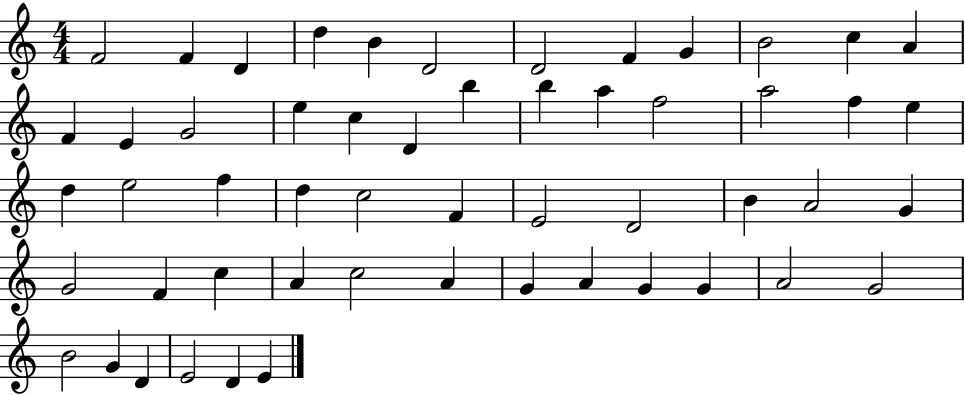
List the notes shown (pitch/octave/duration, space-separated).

F4/h F4/q D4/q D5/q B4/q D4/h D4/h F4/q G4/q B4/h C5/q A4/q F4/q E4/q G4/h E5/q C5/q D4/q B5/q B5/q A5/q F5/h A5/h F5/q E5/q D5/q E5/h F5/q D5/q C5/h F4/q E4/h D4/h B4/q A4/h G4/q G4/h F4/q C5/q A4/q C5/h A4/q G4/q A4/q G4/q G4/q A4/h G4/h B4/h G4/q D4/q E4/h D4/q E4/q